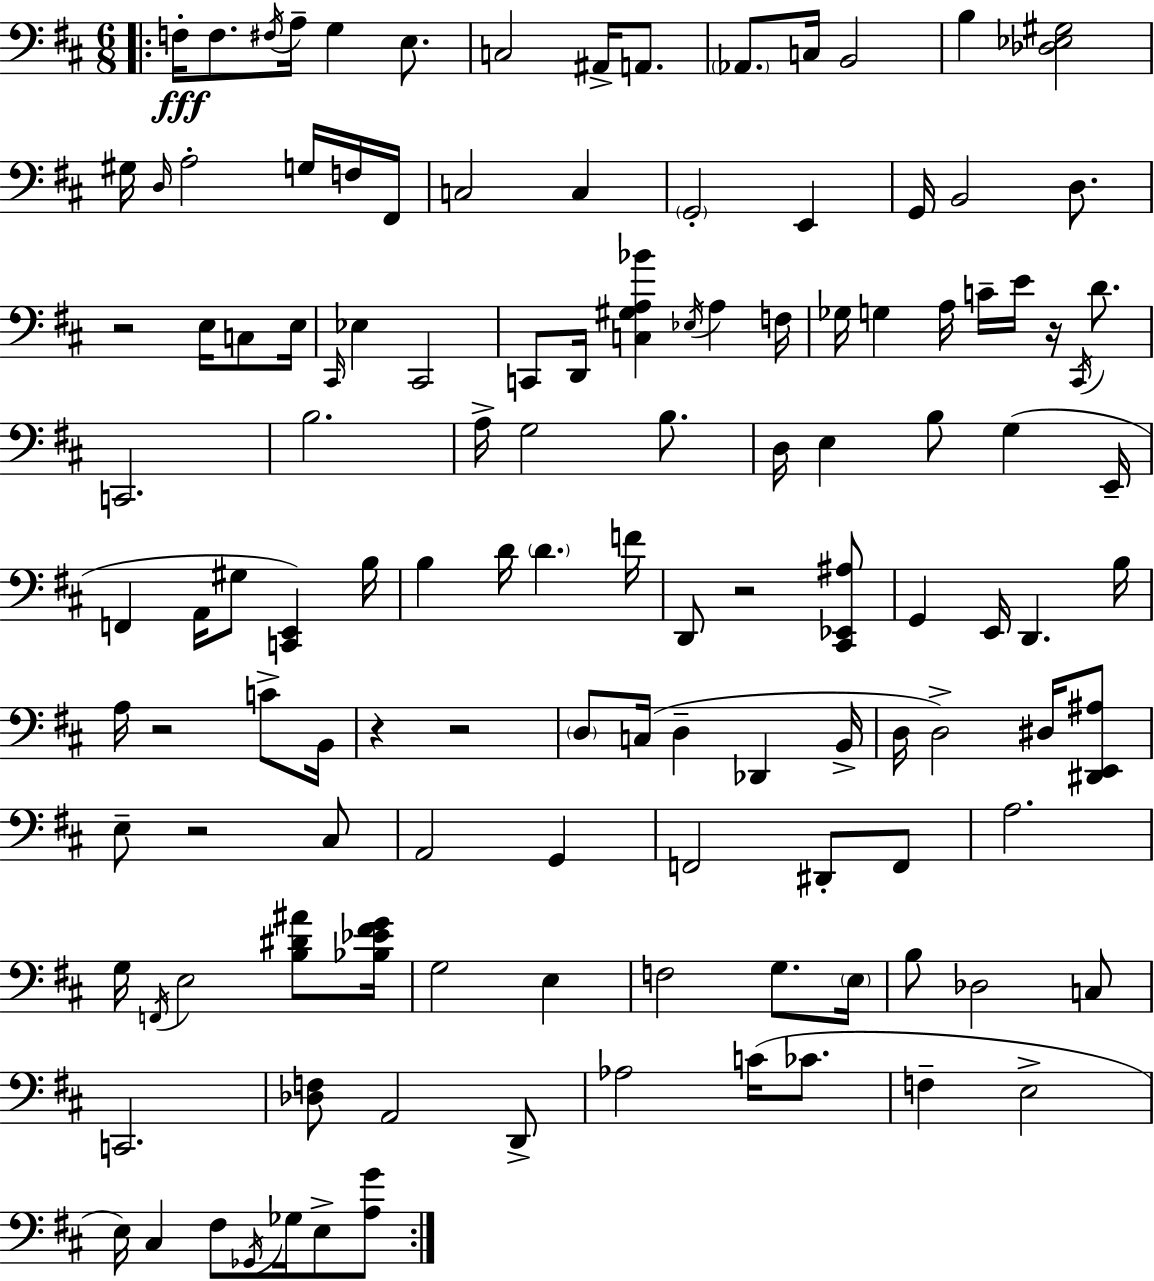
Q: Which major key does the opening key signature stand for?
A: D major